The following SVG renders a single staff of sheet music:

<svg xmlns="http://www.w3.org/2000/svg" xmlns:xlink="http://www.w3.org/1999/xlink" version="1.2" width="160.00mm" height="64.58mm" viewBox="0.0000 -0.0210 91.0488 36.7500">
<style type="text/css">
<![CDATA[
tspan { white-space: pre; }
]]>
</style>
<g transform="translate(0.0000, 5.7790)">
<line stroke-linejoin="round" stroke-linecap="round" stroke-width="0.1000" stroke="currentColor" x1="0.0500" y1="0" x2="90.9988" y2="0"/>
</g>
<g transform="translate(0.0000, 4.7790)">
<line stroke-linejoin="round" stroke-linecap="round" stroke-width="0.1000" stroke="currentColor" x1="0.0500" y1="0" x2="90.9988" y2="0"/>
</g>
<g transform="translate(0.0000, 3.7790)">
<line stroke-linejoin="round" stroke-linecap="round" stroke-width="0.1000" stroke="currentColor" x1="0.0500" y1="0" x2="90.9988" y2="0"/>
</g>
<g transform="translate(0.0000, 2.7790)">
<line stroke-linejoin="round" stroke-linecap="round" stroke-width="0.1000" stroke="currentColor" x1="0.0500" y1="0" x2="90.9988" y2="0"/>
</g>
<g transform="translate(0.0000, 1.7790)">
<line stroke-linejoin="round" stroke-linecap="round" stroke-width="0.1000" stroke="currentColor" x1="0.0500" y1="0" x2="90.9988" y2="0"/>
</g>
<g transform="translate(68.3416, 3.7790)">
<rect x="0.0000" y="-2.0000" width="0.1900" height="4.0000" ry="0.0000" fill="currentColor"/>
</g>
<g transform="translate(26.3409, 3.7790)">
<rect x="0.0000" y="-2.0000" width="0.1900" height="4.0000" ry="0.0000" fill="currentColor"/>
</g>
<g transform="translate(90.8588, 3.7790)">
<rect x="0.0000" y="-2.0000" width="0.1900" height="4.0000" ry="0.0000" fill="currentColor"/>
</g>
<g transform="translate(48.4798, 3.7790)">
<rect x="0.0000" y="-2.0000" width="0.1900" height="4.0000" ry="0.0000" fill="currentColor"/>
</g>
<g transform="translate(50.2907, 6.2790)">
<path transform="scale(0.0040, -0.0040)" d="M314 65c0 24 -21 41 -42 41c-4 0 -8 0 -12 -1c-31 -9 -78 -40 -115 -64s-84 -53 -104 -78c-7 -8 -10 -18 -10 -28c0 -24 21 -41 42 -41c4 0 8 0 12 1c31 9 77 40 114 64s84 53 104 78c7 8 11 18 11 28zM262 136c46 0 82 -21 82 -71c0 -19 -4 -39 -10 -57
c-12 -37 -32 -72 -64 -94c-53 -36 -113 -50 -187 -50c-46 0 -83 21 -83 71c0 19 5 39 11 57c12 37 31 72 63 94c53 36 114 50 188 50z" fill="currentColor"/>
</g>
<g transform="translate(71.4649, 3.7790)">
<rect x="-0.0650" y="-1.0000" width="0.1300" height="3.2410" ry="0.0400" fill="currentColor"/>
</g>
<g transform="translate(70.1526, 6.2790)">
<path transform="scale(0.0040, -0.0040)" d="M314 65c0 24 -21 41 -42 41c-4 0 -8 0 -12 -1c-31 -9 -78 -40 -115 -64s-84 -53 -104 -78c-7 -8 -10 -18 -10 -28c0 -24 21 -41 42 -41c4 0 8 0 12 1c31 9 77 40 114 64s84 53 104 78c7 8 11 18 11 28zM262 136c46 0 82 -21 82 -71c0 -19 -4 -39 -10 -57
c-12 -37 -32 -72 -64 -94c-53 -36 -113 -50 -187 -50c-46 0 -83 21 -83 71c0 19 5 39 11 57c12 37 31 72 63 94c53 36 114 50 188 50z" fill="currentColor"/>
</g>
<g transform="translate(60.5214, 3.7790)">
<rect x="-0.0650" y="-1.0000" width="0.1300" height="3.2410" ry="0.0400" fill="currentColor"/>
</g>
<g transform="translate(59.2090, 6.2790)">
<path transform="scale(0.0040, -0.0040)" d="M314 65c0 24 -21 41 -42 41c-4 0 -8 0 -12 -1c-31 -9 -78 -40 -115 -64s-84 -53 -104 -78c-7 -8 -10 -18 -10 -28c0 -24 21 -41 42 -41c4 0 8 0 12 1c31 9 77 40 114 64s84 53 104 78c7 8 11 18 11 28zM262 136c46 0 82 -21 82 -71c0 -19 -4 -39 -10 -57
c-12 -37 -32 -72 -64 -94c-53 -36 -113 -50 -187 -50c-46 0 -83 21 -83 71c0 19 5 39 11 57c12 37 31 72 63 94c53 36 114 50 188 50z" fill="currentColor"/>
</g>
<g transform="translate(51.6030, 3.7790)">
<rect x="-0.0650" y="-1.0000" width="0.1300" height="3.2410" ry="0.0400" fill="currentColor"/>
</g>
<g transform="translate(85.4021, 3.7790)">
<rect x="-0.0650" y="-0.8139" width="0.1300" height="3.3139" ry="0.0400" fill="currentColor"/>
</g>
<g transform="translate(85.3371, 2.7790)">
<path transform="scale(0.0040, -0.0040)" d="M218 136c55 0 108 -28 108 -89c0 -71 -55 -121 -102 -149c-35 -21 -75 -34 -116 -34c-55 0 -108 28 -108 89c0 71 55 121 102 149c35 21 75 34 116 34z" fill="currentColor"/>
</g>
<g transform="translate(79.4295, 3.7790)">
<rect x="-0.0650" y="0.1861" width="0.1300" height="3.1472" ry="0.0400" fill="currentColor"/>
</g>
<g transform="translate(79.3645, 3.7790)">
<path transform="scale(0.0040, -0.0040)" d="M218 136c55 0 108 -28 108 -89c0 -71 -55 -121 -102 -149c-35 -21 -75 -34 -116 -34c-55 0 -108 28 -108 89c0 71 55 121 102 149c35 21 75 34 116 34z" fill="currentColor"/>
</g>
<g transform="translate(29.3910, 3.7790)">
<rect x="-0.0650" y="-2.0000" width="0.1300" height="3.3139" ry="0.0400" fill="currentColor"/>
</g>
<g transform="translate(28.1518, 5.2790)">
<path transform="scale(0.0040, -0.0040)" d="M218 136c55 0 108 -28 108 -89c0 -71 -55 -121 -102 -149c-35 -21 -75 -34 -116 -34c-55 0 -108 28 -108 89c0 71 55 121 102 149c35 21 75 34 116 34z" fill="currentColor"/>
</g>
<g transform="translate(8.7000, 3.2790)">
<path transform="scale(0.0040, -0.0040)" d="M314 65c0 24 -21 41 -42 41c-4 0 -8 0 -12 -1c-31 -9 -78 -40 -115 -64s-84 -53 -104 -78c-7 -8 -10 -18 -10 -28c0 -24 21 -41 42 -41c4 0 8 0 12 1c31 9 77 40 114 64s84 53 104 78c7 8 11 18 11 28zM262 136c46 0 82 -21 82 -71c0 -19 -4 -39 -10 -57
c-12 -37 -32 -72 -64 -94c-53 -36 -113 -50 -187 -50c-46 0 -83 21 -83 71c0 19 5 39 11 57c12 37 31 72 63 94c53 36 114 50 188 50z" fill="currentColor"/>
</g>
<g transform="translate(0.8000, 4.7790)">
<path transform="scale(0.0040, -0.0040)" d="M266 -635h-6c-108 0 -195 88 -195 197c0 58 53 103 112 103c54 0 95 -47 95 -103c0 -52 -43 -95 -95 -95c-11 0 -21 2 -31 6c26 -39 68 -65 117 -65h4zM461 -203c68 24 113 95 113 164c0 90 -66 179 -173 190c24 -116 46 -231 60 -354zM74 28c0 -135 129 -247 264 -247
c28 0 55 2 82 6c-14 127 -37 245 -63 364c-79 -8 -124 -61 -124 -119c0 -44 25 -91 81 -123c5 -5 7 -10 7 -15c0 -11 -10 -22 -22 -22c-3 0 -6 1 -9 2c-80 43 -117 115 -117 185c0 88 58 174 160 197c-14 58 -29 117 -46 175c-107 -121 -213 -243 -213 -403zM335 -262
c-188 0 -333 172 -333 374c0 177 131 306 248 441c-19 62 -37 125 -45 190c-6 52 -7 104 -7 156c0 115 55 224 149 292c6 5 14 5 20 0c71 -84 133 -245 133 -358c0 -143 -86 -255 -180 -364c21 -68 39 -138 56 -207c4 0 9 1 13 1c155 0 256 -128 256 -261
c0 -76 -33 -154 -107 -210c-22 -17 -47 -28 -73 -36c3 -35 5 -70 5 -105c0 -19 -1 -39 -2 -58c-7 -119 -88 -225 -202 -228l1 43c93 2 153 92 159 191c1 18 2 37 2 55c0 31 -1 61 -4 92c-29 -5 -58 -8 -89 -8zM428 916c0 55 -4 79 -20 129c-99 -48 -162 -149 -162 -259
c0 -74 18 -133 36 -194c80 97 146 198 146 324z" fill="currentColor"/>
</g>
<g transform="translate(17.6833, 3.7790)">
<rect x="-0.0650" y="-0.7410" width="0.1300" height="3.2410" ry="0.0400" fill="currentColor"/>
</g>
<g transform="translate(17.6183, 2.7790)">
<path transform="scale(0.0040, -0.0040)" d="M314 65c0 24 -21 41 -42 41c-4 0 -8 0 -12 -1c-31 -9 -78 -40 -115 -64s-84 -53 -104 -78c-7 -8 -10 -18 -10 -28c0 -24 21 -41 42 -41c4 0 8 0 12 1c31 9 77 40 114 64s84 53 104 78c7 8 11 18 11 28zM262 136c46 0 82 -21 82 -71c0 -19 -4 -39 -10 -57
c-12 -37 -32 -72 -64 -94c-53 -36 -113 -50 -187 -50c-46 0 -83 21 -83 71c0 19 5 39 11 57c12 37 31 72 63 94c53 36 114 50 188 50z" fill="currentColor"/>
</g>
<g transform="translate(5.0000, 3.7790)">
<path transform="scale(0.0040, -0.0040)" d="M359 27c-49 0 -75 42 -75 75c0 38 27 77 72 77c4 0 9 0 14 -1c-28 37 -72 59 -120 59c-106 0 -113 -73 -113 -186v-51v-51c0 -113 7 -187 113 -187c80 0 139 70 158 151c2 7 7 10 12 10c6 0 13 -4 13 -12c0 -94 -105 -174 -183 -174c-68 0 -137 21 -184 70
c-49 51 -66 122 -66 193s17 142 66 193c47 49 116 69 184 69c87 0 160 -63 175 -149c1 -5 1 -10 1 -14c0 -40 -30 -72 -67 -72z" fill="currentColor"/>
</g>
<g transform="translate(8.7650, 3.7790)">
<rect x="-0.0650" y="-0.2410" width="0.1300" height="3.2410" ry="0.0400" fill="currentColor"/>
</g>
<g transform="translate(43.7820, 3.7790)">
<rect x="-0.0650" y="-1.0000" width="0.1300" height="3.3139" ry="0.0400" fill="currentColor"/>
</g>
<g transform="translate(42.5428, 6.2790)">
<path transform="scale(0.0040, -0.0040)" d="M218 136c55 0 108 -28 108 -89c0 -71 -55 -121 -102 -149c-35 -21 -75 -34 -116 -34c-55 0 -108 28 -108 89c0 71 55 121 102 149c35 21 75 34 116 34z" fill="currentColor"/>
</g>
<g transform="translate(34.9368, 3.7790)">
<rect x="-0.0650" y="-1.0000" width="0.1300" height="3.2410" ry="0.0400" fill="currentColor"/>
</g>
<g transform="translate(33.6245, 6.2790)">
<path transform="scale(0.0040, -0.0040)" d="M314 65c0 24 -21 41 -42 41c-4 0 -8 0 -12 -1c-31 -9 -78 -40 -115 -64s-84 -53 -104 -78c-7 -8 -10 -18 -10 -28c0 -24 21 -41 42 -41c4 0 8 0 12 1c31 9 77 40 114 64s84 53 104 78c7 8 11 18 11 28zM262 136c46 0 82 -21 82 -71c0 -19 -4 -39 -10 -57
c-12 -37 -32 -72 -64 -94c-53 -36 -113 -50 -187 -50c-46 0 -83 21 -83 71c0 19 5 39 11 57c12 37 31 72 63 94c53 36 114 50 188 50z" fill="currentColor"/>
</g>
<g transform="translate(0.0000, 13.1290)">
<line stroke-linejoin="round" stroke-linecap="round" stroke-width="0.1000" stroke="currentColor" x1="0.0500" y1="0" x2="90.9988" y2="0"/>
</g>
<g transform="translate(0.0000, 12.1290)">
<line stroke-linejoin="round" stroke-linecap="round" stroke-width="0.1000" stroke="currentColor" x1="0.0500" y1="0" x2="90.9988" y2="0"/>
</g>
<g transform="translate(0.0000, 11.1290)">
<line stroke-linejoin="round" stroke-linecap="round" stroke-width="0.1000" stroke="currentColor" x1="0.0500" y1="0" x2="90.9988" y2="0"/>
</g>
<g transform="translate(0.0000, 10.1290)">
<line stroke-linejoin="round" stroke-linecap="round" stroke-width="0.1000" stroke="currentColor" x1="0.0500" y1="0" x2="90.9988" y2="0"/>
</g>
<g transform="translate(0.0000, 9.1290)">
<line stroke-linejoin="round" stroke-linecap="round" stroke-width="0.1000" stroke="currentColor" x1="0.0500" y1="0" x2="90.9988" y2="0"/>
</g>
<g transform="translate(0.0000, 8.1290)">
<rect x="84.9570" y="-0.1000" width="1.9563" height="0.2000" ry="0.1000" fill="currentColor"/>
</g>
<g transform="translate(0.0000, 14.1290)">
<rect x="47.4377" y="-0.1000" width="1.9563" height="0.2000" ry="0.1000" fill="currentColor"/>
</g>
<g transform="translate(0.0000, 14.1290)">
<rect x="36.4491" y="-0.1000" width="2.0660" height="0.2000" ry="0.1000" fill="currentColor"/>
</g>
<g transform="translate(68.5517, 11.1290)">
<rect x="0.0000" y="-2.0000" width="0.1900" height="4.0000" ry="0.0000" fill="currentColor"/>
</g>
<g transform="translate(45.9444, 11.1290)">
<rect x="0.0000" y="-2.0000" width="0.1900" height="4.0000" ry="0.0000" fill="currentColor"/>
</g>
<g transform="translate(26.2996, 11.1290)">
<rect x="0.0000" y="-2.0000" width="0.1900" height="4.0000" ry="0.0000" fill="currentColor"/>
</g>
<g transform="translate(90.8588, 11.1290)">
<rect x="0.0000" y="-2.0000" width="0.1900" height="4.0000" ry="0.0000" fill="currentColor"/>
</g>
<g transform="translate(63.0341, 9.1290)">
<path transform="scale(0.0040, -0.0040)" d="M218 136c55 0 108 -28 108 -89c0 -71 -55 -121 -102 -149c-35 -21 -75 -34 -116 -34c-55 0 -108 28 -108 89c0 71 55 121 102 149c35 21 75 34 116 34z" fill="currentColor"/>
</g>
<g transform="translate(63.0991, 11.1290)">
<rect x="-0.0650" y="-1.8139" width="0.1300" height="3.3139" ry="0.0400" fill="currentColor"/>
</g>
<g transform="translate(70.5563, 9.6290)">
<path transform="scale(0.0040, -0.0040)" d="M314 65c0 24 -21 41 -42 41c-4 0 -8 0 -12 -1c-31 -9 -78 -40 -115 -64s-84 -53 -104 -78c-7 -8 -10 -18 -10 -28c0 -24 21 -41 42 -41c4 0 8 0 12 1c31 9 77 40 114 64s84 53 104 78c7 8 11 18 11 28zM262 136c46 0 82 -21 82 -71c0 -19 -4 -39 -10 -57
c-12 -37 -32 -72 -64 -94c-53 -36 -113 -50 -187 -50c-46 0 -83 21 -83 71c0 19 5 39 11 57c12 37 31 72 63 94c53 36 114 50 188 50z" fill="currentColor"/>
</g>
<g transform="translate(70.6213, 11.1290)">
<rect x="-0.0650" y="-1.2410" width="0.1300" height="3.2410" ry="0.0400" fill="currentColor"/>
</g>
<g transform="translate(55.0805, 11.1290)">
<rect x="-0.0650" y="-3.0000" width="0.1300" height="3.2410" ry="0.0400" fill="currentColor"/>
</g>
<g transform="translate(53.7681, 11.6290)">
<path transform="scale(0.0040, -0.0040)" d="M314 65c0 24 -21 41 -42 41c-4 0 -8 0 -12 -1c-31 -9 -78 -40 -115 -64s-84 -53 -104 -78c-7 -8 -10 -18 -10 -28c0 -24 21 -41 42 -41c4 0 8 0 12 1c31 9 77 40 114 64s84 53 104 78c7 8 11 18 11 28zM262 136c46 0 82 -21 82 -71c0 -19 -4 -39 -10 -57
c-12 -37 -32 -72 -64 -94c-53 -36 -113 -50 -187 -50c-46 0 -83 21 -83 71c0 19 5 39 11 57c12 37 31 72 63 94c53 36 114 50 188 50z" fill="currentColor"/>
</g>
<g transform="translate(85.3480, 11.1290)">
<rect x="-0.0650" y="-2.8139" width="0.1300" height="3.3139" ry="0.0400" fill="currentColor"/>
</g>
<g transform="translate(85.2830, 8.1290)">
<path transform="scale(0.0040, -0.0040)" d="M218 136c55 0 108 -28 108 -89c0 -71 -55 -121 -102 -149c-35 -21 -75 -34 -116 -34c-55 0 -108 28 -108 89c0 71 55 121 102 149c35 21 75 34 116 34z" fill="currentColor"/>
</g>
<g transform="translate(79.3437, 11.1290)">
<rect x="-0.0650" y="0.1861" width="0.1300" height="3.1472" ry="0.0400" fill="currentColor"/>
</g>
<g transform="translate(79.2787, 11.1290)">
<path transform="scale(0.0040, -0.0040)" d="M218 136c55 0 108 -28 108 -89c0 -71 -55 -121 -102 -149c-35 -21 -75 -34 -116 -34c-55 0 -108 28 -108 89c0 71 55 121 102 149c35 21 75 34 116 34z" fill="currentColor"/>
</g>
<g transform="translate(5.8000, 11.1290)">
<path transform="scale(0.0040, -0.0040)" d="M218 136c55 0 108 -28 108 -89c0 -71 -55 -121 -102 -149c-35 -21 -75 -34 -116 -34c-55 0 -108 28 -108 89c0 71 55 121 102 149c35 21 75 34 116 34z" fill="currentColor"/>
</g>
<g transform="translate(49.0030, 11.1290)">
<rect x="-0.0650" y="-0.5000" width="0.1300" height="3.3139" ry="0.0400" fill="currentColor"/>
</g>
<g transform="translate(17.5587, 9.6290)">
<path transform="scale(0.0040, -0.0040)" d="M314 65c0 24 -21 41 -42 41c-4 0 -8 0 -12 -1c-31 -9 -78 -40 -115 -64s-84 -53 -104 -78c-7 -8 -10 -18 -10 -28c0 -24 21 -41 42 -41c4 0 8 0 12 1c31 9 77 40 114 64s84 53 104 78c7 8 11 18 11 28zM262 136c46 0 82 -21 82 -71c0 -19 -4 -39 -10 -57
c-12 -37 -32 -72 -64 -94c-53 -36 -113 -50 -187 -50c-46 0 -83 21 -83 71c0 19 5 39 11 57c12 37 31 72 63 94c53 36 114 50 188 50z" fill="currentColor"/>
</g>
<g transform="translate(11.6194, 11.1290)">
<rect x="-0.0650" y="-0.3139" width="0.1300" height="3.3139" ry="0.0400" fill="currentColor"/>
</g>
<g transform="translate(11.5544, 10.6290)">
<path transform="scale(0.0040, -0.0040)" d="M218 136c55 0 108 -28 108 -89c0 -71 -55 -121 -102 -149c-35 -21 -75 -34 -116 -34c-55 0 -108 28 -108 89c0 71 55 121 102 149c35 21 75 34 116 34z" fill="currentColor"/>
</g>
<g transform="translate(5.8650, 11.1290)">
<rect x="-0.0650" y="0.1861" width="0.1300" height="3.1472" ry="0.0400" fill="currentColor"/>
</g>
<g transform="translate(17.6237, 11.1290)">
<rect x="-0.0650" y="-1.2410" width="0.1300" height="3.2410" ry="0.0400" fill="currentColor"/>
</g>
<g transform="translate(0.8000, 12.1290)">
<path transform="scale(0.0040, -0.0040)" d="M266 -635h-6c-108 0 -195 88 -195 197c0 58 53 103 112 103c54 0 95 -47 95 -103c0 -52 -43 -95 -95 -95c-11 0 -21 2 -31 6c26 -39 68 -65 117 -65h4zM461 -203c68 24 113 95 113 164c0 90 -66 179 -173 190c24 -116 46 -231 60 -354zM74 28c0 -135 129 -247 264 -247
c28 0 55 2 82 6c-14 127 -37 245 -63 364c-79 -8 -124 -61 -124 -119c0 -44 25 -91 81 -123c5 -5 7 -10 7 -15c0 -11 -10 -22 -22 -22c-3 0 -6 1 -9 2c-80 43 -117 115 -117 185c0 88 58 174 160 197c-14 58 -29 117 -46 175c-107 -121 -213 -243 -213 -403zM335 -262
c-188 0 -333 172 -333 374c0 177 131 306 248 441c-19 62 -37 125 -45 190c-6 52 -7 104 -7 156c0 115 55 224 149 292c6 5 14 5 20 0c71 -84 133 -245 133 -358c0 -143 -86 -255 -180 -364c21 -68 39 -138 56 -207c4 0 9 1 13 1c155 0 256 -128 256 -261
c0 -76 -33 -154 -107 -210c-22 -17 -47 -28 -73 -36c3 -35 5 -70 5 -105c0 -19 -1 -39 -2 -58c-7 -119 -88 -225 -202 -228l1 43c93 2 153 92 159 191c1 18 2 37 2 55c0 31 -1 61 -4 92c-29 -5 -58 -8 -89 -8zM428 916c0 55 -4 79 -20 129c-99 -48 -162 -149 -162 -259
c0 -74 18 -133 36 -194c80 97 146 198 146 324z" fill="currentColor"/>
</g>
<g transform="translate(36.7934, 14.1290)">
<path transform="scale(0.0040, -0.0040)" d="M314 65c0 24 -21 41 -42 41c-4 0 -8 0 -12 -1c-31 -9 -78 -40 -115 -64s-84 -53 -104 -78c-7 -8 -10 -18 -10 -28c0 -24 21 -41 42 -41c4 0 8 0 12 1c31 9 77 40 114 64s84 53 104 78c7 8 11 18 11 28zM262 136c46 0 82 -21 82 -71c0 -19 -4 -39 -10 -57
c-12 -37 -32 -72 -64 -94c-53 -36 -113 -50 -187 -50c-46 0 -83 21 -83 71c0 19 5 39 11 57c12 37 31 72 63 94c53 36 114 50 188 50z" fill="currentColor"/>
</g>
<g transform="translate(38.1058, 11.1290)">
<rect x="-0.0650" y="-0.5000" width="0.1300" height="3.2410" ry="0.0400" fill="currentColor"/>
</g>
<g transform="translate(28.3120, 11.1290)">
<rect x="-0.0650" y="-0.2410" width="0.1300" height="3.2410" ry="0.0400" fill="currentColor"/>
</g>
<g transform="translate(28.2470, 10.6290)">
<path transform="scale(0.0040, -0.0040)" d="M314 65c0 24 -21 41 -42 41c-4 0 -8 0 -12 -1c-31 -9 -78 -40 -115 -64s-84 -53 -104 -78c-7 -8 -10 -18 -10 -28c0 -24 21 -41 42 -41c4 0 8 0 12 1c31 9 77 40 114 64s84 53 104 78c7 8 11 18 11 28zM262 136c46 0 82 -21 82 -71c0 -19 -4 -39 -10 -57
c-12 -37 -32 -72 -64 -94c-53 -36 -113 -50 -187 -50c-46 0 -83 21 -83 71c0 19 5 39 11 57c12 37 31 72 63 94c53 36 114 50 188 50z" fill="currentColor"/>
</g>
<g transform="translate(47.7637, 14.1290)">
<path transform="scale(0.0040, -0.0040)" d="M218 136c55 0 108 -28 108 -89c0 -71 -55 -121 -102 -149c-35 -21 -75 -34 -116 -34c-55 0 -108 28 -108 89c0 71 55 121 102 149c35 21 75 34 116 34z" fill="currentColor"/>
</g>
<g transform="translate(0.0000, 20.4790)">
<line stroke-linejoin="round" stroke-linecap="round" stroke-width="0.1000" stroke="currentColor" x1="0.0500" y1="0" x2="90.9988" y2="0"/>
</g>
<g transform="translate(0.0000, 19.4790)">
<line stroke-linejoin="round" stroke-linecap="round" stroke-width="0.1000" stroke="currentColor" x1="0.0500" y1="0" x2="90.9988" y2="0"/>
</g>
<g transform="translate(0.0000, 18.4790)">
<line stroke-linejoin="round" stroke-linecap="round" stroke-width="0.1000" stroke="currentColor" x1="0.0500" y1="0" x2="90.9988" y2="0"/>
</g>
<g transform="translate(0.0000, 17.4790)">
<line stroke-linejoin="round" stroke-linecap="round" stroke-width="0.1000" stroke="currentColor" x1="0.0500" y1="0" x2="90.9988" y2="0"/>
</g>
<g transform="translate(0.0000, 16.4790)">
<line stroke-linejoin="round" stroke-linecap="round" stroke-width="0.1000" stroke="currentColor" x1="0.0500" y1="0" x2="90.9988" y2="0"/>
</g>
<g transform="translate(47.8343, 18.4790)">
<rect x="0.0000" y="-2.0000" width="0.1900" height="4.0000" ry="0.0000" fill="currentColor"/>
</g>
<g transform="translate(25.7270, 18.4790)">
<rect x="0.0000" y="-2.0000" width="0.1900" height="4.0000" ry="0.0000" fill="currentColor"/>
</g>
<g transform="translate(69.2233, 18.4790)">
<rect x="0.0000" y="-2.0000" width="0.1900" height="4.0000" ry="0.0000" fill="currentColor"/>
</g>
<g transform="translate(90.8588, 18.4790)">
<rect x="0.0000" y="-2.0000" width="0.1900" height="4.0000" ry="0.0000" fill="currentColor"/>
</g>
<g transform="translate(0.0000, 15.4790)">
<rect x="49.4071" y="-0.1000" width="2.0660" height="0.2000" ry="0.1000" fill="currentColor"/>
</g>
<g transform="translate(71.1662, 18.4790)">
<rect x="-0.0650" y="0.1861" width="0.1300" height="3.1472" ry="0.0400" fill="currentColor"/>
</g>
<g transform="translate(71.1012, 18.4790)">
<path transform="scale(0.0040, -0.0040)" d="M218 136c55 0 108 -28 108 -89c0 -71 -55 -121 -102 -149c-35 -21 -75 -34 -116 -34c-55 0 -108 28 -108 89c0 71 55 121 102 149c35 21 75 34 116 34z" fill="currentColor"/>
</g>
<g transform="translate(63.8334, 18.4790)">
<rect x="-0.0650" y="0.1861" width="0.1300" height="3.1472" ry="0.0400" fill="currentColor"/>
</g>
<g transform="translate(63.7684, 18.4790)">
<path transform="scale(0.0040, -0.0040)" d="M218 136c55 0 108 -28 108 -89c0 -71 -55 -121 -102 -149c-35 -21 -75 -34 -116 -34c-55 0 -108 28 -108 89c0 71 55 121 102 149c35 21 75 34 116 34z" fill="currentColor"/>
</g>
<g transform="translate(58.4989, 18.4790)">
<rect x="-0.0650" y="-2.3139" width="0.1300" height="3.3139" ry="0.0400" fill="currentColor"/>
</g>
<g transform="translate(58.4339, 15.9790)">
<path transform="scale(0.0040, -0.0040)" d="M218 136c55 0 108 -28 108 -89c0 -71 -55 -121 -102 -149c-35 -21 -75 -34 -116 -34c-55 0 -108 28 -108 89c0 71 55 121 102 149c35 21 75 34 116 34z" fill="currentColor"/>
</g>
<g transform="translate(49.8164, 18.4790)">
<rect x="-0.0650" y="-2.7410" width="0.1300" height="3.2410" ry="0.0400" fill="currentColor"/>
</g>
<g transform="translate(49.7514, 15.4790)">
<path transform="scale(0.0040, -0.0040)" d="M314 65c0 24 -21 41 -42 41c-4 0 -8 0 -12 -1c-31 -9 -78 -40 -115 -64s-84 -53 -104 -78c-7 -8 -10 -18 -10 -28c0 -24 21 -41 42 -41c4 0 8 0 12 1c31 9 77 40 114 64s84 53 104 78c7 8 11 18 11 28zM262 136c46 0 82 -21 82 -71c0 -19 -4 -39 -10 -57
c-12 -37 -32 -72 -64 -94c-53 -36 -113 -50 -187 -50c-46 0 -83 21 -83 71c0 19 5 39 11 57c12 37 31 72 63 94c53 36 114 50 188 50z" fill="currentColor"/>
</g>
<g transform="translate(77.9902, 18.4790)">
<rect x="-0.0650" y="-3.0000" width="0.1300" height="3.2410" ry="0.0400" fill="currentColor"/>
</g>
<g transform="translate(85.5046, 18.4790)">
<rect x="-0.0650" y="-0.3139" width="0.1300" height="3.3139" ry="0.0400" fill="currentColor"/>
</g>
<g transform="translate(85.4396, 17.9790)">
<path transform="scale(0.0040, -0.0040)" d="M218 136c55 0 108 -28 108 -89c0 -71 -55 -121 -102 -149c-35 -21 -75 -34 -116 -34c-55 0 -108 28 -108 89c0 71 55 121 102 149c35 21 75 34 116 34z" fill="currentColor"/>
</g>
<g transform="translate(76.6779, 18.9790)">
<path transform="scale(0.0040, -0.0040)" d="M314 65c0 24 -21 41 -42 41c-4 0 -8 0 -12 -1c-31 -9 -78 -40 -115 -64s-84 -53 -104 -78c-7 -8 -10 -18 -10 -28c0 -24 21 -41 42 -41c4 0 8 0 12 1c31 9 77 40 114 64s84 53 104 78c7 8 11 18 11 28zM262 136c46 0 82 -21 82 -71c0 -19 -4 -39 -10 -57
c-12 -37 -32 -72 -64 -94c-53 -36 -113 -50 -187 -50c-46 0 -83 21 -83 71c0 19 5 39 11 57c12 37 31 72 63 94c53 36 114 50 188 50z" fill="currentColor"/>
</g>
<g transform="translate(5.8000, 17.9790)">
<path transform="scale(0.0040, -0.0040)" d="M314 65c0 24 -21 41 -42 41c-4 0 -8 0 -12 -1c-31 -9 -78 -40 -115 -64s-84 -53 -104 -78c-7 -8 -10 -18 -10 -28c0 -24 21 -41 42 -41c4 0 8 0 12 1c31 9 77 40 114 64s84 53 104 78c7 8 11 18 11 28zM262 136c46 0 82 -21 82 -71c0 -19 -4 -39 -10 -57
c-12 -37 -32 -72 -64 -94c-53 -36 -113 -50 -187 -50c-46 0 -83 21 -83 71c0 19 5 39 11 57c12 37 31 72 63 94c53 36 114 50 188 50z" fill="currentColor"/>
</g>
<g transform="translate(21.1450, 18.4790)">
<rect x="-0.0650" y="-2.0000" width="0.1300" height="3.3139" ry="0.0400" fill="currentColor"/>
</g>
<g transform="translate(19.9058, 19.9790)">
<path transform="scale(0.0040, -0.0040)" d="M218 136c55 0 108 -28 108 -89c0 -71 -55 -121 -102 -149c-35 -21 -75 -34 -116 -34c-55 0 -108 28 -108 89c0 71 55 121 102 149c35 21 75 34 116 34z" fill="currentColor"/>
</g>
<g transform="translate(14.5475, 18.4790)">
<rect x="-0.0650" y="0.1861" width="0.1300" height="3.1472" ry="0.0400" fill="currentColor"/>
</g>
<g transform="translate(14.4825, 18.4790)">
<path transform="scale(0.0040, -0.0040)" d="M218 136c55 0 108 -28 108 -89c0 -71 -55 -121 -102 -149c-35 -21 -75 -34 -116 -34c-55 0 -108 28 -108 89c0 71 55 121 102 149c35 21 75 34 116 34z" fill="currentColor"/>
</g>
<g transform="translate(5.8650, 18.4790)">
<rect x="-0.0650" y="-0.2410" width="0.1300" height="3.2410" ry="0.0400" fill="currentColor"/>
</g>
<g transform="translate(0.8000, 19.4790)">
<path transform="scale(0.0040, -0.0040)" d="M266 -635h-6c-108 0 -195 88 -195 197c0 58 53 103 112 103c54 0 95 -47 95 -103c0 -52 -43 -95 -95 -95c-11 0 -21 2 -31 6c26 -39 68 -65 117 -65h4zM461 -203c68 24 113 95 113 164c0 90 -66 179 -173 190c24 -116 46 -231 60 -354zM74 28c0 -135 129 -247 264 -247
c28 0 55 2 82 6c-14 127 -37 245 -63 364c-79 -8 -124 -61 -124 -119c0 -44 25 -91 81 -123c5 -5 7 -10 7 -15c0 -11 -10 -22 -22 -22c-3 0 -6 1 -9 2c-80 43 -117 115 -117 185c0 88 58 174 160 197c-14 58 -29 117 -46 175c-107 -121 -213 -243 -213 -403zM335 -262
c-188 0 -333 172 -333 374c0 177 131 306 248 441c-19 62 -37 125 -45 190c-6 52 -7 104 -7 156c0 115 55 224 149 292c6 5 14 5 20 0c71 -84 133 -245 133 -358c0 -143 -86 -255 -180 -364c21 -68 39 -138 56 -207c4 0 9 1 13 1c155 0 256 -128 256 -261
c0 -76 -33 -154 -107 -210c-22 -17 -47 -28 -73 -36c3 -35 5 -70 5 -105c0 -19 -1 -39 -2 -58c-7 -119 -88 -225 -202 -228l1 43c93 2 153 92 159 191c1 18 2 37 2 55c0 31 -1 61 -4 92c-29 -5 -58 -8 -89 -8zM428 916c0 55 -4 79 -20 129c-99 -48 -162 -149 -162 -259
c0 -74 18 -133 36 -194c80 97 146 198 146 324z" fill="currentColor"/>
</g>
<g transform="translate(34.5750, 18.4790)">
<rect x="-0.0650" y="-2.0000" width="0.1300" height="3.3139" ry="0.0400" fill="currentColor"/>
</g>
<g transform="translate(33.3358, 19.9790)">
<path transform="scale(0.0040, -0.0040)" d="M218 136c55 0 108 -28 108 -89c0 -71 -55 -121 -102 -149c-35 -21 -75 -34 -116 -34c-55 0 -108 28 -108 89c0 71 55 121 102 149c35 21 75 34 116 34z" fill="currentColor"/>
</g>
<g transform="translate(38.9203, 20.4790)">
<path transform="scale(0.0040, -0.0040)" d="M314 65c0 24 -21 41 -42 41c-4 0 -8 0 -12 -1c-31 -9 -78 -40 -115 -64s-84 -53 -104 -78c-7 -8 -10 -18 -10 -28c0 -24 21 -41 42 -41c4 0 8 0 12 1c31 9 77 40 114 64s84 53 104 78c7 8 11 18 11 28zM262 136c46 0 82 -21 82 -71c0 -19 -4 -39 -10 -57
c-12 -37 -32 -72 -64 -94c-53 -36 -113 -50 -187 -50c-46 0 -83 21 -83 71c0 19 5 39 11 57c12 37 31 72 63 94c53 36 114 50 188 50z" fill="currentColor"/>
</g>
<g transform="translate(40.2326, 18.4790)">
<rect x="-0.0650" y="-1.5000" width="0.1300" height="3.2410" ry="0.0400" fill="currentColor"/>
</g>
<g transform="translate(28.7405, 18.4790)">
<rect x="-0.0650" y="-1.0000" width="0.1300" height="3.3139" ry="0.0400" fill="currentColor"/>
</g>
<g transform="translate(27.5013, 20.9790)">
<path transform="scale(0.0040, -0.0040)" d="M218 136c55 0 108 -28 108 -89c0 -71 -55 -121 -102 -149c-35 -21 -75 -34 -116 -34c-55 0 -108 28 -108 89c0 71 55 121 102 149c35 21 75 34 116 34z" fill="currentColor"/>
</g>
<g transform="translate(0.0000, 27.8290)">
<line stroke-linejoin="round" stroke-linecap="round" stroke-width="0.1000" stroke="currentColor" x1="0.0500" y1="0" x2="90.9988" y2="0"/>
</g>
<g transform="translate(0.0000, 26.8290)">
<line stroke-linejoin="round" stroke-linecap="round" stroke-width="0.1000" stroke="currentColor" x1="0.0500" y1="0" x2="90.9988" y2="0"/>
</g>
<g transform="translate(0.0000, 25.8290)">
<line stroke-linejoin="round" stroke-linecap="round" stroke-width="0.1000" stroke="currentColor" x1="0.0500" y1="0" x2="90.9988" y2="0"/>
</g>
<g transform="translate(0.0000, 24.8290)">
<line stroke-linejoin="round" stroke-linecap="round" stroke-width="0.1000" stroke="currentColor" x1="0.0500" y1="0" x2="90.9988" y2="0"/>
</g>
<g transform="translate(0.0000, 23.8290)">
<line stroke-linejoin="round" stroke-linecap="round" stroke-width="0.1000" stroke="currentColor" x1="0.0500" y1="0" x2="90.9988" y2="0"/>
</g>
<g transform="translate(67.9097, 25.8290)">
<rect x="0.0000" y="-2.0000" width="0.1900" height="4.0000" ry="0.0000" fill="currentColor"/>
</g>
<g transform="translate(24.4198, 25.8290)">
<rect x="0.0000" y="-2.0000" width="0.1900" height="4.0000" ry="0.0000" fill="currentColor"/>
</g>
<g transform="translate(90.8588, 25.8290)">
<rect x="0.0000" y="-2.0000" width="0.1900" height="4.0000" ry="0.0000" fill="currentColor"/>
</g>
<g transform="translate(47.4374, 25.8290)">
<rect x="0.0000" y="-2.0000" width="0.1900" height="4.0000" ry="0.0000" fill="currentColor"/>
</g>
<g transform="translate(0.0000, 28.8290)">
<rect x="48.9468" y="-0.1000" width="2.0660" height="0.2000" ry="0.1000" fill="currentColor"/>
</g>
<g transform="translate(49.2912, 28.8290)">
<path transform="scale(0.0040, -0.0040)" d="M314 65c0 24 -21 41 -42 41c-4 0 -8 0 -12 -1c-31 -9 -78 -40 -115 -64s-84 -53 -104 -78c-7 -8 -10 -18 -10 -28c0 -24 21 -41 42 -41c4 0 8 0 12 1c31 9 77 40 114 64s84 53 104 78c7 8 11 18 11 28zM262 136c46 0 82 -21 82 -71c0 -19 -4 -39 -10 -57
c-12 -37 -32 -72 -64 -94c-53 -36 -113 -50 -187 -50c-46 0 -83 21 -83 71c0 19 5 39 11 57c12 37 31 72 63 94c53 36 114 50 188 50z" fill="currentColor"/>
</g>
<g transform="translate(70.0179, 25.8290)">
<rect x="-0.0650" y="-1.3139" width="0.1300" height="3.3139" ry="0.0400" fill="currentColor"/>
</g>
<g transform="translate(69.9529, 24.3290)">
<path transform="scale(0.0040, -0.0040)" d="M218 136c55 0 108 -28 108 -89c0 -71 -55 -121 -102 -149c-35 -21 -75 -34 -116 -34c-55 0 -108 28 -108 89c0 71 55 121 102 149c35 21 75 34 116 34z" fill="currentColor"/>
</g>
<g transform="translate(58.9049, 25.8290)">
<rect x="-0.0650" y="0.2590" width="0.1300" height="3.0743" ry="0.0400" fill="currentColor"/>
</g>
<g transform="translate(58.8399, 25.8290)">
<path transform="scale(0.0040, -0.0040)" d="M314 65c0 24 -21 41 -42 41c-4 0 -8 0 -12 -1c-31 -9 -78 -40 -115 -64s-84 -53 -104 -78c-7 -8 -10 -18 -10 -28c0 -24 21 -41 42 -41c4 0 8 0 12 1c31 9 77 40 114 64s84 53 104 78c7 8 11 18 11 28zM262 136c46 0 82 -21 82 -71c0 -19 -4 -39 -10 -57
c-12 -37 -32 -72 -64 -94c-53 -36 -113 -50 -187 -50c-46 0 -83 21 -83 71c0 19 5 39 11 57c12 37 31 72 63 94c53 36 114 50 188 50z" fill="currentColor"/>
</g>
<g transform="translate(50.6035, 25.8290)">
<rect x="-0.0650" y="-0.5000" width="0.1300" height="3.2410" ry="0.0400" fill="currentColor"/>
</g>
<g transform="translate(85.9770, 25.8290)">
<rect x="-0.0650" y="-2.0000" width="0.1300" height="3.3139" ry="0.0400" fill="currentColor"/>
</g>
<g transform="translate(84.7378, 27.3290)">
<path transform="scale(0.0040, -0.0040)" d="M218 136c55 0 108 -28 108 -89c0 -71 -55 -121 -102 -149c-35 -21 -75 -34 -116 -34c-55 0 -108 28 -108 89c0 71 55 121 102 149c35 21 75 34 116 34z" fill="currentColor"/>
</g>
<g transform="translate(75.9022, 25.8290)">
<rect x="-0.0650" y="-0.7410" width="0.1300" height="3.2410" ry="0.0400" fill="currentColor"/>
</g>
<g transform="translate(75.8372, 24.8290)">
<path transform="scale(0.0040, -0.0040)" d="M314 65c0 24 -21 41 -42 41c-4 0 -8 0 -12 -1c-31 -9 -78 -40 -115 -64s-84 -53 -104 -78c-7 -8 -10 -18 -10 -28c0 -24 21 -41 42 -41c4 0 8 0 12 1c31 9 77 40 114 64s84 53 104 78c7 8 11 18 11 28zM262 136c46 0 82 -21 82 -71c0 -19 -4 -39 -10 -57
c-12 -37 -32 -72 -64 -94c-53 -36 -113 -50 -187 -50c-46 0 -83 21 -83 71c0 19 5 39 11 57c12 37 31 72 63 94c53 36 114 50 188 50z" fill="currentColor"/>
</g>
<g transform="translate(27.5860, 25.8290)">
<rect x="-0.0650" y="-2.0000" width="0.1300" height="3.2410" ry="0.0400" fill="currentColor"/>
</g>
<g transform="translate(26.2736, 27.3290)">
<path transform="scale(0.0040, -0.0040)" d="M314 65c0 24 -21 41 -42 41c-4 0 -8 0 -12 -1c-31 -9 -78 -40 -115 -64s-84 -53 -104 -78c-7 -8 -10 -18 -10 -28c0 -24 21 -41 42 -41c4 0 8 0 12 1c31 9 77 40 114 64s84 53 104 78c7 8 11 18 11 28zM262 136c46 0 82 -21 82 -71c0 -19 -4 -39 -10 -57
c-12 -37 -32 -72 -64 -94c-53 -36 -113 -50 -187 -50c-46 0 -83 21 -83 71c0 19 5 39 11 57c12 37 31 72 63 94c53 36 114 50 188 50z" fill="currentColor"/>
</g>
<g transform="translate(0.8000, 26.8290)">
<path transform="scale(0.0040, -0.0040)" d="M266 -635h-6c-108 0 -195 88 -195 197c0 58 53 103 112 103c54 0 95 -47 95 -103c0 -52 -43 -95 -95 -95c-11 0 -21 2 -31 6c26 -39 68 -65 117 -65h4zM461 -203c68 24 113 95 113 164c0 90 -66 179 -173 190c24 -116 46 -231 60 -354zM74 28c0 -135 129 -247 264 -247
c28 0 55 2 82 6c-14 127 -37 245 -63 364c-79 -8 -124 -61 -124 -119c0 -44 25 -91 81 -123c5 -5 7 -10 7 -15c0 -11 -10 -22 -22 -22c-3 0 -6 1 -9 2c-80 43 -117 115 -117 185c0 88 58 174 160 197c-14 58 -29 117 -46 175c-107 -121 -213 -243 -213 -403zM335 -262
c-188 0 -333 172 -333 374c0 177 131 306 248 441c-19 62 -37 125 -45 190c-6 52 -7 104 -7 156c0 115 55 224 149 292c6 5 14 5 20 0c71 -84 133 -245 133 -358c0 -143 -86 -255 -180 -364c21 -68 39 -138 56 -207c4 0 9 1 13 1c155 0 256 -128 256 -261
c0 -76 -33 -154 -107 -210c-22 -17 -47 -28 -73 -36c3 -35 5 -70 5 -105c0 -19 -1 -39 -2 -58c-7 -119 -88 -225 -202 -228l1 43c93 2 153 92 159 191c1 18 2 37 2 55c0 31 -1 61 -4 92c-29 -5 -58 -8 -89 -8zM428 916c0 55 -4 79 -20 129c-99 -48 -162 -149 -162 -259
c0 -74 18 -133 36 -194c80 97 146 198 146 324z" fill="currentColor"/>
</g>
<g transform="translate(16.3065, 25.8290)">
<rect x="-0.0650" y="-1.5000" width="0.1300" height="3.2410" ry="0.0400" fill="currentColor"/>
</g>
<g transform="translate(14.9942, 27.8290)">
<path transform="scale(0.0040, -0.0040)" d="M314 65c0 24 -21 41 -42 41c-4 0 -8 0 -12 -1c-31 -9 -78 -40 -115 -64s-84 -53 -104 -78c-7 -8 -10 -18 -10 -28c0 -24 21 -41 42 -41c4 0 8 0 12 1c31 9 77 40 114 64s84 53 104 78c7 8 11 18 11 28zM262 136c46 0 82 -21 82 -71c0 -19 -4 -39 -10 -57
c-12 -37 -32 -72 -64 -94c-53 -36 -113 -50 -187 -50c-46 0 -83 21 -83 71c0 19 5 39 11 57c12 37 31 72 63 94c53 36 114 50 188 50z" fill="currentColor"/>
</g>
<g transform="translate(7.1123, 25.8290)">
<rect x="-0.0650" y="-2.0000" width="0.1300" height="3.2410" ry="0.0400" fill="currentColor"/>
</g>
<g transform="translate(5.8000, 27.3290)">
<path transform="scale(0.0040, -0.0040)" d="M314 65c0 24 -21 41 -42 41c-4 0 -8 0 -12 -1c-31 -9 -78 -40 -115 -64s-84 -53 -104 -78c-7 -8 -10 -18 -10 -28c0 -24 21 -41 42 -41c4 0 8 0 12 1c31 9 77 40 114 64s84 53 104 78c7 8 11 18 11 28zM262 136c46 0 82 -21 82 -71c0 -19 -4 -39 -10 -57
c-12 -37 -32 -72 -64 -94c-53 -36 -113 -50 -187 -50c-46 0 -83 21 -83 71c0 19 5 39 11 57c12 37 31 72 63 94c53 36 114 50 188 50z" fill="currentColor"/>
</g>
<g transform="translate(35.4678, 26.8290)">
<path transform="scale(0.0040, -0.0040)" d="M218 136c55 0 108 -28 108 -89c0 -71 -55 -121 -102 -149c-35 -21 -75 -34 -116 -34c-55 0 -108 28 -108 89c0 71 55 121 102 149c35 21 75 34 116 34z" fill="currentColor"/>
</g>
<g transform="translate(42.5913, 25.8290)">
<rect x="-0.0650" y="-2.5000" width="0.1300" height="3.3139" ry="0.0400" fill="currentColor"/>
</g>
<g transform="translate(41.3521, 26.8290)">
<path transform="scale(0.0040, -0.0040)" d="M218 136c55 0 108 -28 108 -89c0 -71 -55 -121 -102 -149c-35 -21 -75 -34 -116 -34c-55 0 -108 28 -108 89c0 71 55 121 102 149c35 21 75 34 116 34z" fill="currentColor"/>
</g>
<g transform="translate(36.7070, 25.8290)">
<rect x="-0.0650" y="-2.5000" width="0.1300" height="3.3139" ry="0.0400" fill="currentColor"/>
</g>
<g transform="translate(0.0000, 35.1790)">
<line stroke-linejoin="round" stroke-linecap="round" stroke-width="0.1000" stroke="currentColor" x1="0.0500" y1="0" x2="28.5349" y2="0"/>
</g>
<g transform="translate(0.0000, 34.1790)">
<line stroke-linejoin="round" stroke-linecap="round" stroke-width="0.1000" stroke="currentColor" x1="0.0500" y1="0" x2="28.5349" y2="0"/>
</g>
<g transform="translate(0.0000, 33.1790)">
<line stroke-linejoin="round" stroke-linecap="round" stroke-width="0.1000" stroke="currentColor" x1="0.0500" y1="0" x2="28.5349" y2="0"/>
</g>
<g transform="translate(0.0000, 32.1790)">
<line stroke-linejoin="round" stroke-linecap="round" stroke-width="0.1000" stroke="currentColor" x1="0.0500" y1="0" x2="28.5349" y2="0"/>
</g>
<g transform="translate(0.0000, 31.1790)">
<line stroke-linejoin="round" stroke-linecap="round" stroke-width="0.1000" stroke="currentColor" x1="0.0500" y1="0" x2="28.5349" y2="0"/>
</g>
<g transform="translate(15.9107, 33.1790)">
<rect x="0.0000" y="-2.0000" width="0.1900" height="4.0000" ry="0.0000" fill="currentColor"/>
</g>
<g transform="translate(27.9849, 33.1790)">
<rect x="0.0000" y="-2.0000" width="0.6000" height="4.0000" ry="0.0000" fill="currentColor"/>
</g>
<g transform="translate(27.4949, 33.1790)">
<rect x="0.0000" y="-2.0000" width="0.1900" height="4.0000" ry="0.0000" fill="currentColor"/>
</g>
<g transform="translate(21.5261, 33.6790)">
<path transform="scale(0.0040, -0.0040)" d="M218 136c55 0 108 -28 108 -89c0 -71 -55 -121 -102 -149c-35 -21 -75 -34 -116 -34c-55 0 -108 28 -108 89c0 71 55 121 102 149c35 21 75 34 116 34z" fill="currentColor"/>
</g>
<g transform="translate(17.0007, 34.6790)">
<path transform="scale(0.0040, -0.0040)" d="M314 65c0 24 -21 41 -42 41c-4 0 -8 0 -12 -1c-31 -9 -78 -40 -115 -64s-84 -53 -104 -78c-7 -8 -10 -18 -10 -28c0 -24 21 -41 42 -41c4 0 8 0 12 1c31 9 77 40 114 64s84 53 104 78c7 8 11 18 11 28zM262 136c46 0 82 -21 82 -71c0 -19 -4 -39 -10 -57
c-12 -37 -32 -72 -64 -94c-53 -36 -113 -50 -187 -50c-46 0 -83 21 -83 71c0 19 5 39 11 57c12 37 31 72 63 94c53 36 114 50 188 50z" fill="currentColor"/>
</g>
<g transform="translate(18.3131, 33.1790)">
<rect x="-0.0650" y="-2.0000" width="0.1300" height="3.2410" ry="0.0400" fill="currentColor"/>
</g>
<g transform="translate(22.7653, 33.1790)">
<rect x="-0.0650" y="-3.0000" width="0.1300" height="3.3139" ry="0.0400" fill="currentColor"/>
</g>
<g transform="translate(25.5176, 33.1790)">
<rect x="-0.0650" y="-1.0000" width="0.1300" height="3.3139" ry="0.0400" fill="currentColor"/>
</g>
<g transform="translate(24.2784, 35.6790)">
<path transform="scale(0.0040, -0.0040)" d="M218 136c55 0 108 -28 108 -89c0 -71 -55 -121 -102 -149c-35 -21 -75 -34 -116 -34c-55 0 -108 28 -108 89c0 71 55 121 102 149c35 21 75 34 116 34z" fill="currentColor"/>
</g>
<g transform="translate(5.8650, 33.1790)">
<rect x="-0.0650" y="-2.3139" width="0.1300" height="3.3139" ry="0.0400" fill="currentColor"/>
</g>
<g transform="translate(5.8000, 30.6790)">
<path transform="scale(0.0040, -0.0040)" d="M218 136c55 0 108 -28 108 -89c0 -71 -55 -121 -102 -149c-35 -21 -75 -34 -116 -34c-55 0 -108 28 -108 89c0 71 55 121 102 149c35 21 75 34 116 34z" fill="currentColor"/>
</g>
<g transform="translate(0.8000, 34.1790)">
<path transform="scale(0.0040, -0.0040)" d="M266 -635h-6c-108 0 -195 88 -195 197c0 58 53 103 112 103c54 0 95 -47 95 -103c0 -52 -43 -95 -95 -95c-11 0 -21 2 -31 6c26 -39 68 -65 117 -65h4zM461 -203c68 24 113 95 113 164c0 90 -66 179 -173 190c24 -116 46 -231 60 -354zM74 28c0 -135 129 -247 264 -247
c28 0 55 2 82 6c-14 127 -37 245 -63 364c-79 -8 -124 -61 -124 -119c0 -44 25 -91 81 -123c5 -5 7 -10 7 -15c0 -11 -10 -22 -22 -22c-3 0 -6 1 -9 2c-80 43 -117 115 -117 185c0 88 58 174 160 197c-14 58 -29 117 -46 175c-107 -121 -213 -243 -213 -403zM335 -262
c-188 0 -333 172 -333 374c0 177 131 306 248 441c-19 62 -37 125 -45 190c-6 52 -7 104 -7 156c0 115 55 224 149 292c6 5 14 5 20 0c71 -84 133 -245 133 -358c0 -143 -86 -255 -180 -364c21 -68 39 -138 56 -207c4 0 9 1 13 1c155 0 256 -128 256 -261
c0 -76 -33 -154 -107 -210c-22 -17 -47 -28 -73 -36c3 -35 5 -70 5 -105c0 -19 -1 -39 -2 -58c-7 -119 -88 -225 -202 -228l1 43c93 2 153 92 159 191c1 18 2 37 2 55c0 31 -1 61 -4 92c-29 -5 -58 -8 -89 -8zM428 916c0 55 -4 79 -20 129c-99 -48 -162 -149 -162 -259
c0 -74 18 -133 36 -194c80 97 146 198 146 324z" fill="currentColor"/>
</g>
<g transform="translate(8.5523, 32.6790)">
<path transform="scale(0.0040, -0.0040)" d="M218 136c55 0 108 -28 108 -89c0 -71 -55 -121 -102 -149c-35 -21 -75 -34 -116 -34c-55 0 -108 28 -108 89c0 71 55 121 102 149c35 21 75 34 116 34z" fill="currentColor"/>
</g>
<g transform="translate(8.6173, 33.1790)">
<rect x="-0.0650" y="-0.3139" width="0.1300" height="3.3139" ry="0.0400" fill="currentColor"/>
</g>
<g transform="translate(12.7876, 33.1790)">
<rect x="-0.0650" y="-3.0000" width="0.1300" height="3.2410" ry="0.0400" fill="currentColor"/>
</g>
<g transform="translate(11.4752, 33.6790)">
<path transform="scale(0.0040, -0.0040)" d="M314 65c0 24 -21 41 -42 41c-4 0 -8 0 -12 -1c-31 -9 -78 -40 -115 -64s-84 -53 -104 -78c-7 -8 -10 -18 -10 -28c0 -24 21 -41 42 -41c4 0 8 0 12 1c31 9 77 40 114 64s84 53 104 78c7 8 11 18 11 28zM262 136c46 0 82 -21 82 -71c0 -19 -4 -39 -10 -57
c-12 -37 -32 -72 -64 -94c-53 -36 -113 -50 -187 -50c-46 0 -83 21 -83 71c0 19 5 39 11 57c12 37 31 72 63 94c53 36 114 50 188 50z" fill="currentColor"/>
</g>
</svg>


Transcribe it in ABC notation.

X:1
T:
M:C
L:1/8
K:C
c4 d4 | F2 D4 D2 | D4 D4 | D4 B2 d2 |
B2 c2 e4 | c4 C4 | C2 A4 f2 | e4 B2 a2 |
c4 B2 F2 | D2 F2 E4 | a4 g2 B2 | B2 A4 c2 |
F4 E4 | F4 G2 G2 | C4 B4 | e2 d4 F2 |
g2 c2 A4 | F4 A2 D2 |]